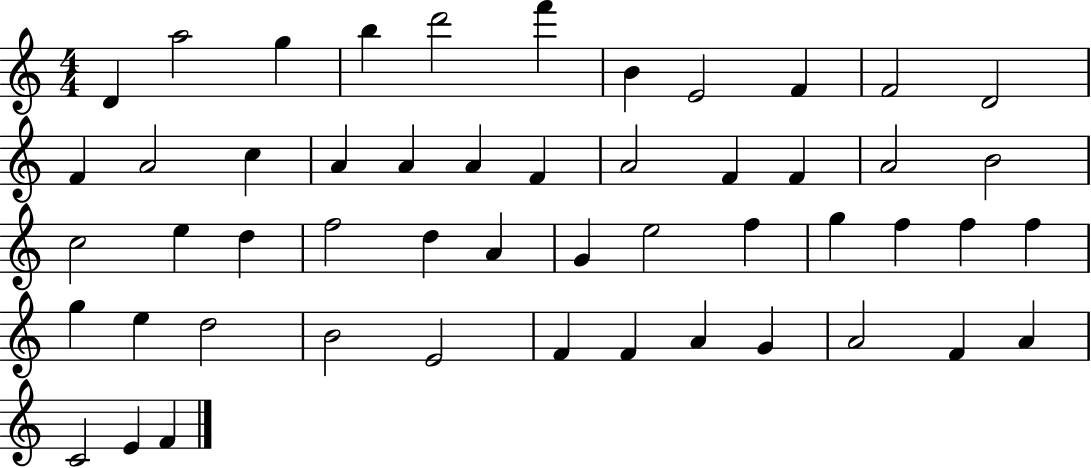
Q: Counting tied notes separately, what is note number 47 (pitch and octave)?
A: F4